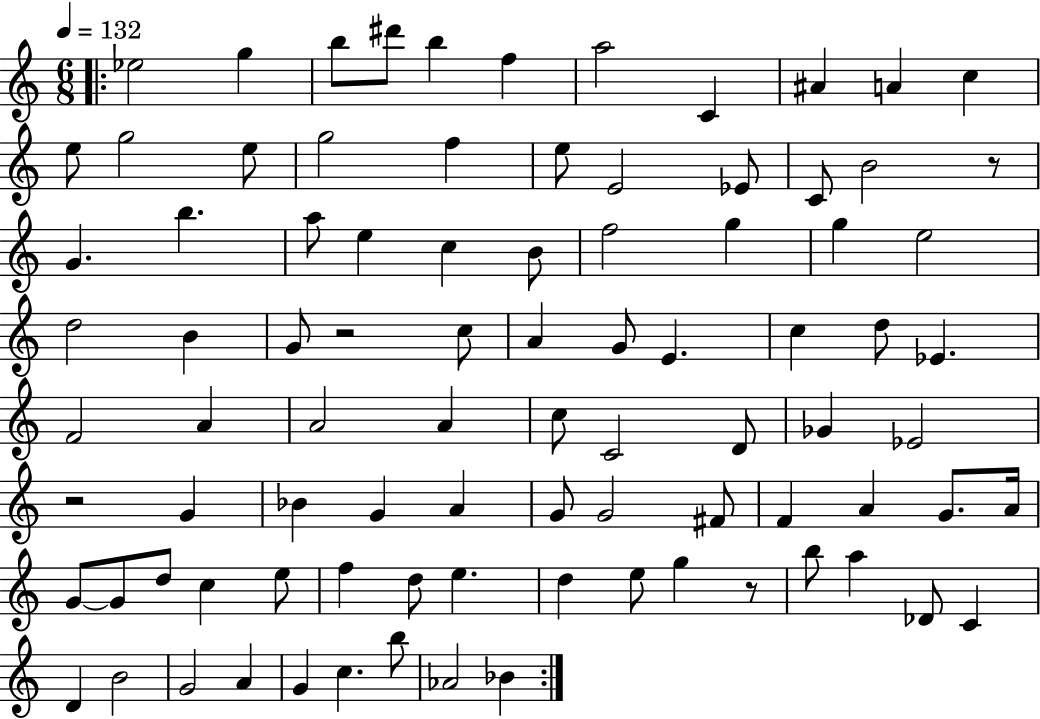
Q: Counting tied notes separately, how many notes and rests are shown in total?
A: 89